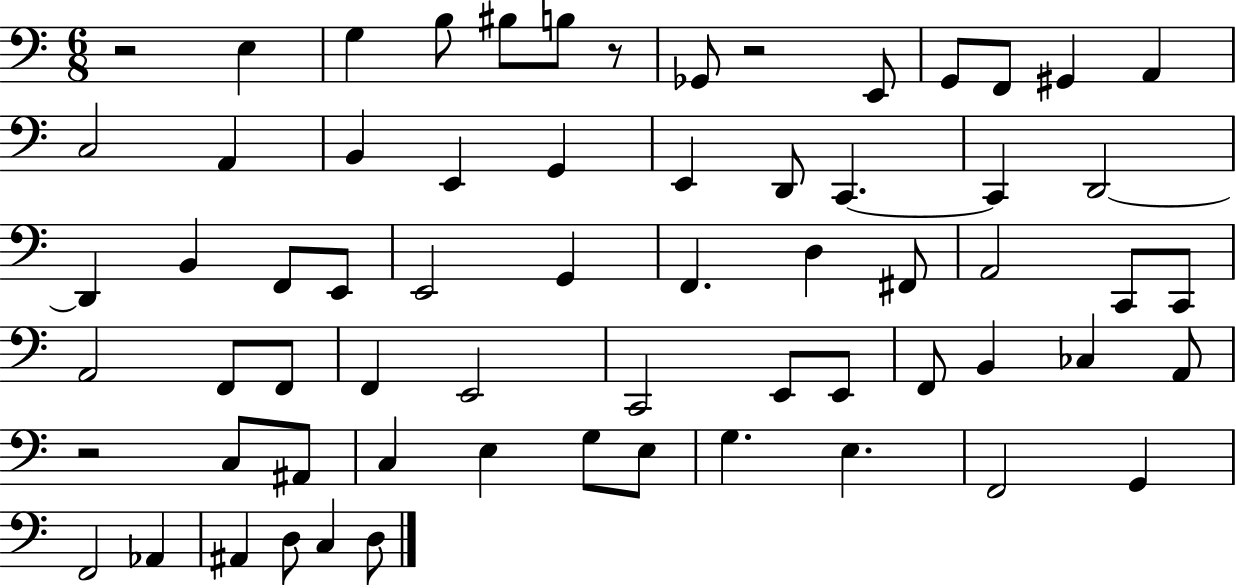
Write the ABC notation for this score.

X:1
T:
M:6/8
L:1/8
K:C clef=bass
z4 E,2 | G,2 B, ^B, =B, z | _G,, z4 E,, | G,, F,, ^G,,2 A,,2 |
C,4 A,,2 | B,,2 E,,2 G,,2 | E,,2 D,, C,,3- | C,,2 D,,4- |
D,,2 B,,2 F,, E,, | E,,4 G,,2 | F,,3 D,2 ^F,, | A,,4 C,, C,, |
A,,4 F,, F,, | F,,2 E,,4 | C,,4 E,, E,, | F,, B,,2 _C,2 A,, |
z4 C, ^A,, | C,2 E,2 G, E, | G,3 E,3 | F,,4 G,,2 |
F,,4 _A,,2 | ^A,,2 D, C,2 D, |]